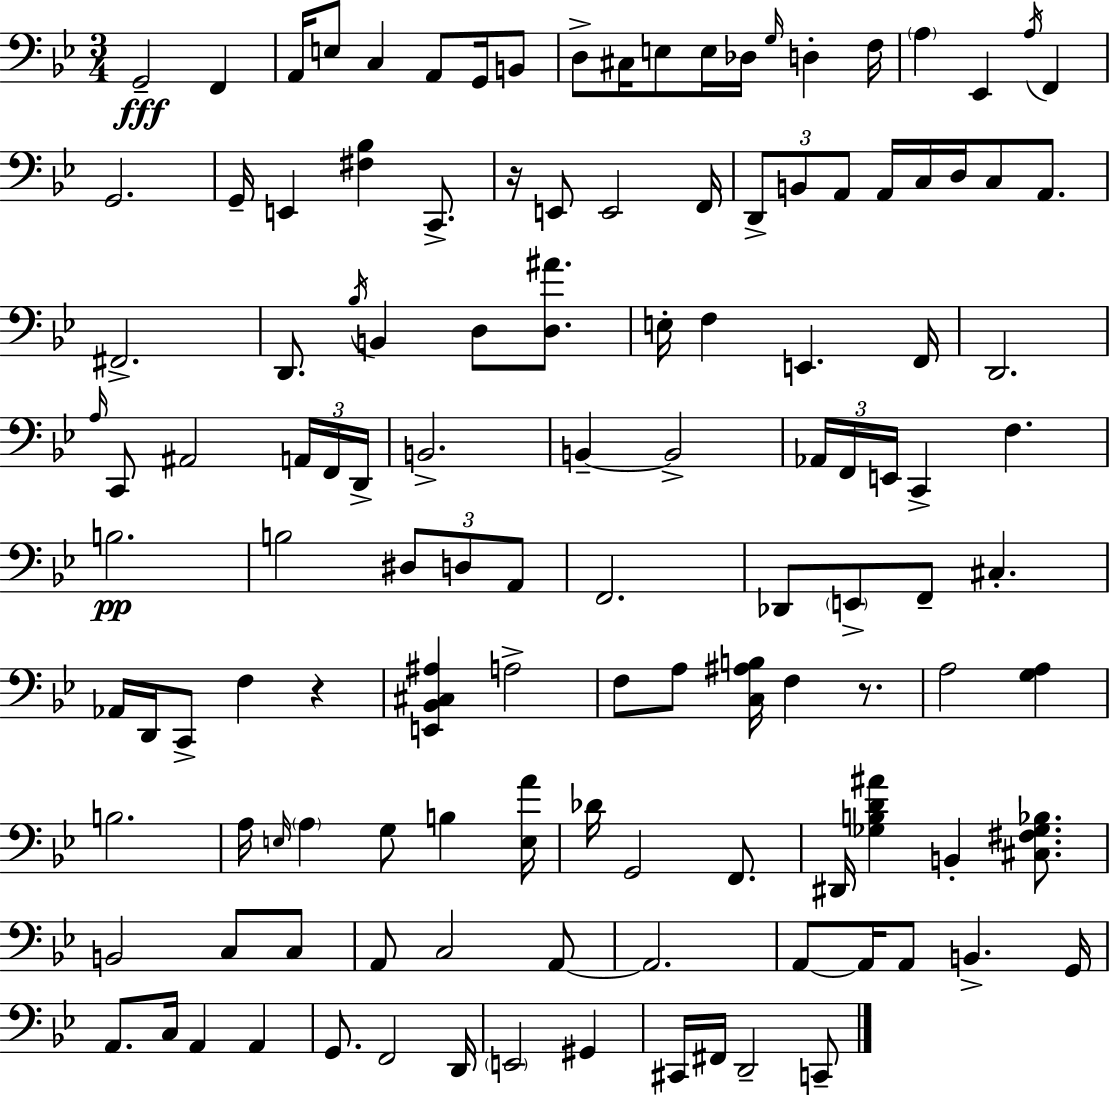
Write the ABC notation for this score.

X:1
T:
M:3/4
L:1/8
K:Bb clef=bass
!fff!!tenuto!G,,4 F,,2 | A,,/2 =E, C,2 A,, G,,/2 =B,, | !accent!D, ^C,/2 =E, =E,/2 _D,/2 {G,/2} .=D,2 F,/2 | A,2 E,,2 {/A,/2} F,,2 |
G,,6 | !tenuto!G,,/2 =E,,2 [^F,B,]2 !accent!C,,3/2 | z/2 =E,, =E,,4 F,,/2 | (3!accent!D,, =B,, A,, A,,/2 C,/2 D,/2 C, A,,3/2 |
!accent!^F,,6 | D,,3/2 {/B,/2} =B,,2 D, [D,^A]3/2 | .=E,/2 F,2 =E,,3 F,,/2 | D,,6 |
{A,/2} C,, ^A,,4 (3=A,,/2 F,,/2 !accent!D,,/2 | !accent!=B,,6 | !tenuto!=B,,2- !accent!=B,,4 | (3_A,,/2 F,,/2 =E,,/2 !accent!C,,2 F,3 |
!pp!=B,6 | =B,4 (3^D, =D, A,, | F,,6 | _D,, !accent!=E,, !tenuto!F,, .^C,3 |
_A,,/2 D,,/2 !accent!C,, F,2 z2 | [=E,,B,,^C,^A,]2 !accent!=A,4 | F, A, [C,^A,=B,]/2 F,2 z3/2 | A,4 [G,A,]2 |
=B,6 | A,/2 {=E,/2} A,2 G, =B,2 [=E,A]/2 | _D/2 G,,4 F,,3/2 | ^D,,/2 [_G,=B,=D^A]2 .=B,,2 [^C,^F,_G,_B,]3/2 |
=B,,4 C, C, | A,, C,4 A,,- | A,,6 | A,,- A,,/2 A,, !accent!=B,,3 G,,/2 |
A,,3/2 C,/2 A,,2 A,,2 | G,,3/2 F,,4 D,,/2 | =E,,4 ^G,,2 | ^C,,/2 ^F,,/2 !tenuto!D,,4 !tenuto!=C,, |]